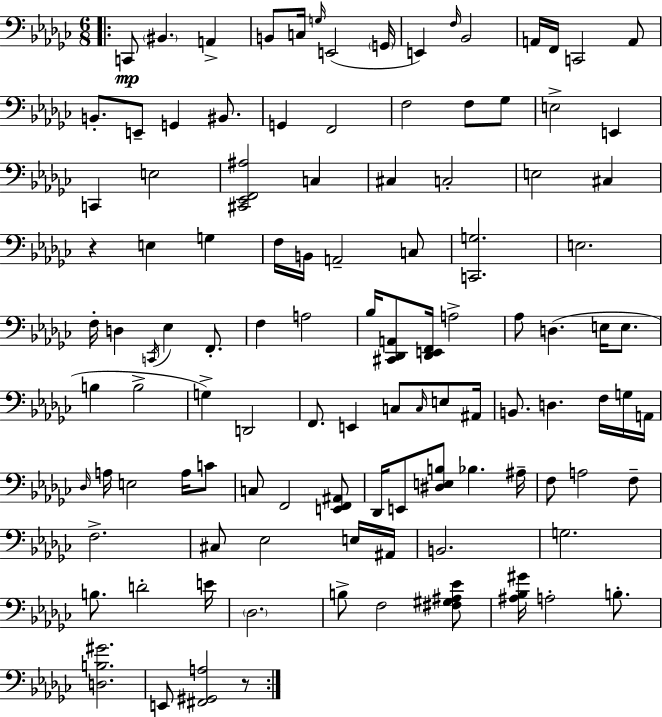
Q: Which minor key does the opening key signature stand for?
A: Eb minor